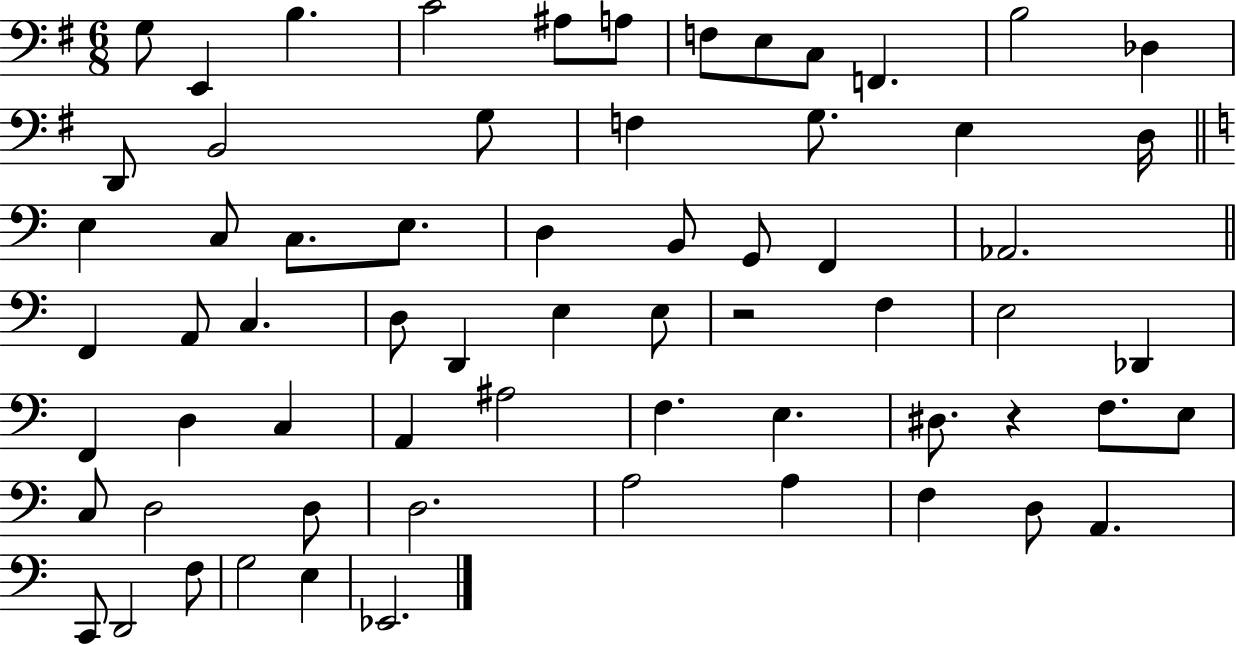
{
  \clef bass
  \numericTimeSignature
  \time 6/8
  \key g \major
  g8 e,4 b4. | c'2 ais8 a8 | f8 e8 c8 f,4. | b2 des4 | \break d,8 b,2 g8 | f4 g8. e4 d16 | \bar "||" \break \key c \major e4 c8 c8. e8. | d4 b,8 g,8 f,4 | aes,2. | \bar "||" \break \key a \minor f,4 a,8 c4. | d8 d,4 e4 e8 | r2 f4 | e2 des,4 | \break f,4 d4 c4 | a,4 ais2 | f4. e4. | dis8. r4 f8. e8 | \break c8 d2 d8 | d2. | a2 a4 | f4 d8 a,4. | \break c,8 d,2 f8 | g2 e4 | ees,2. | \bar "|."
}